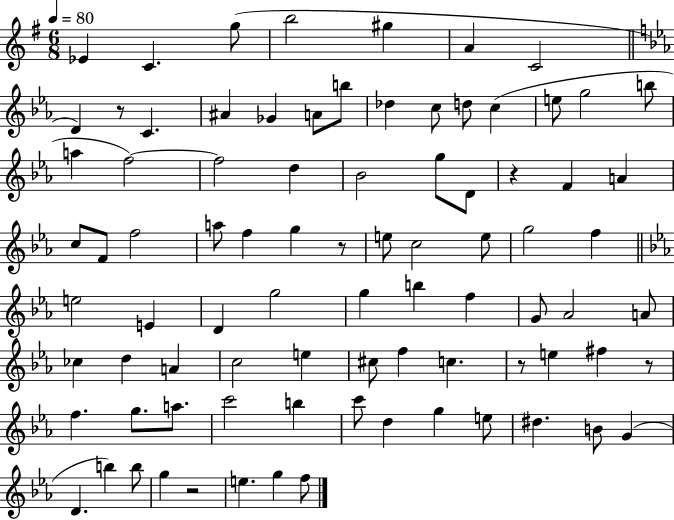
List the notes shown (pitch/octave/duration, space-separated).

Eb4/q C4/q. G5/e B5/h G#5/q A4/q C4/h D4/q R/e C4/q. A#4/q Gb4/q A4/e B5/e Db5/q C5/e D5/e C5/q E5/e G5/h B5/e A5/q F5/h F5/h D5/q Bb4/h G5/e D4/e R/q F4/q A4/q C5/e F4/e F5/h A5/e F5/q G5/q R/e E5/e C5/h E5/e G5/h F5/q E5/h E4/q D4/q G5/h G5/q B5/q F5/q G4/e Ab4/h A4/e Cb5/q D5/q A4/q C5/h E5/q C#5/e F5/q C5/q. R/e E5/q F#5/q R/e F5/q. G5/e. A5/e. C6/h B5/q C6/e D5/q G5/q E5/e D#5/q. B4/e G4/q D4/q. B5/q B5/e G5/q R/h E5/q. G5/q F5/e